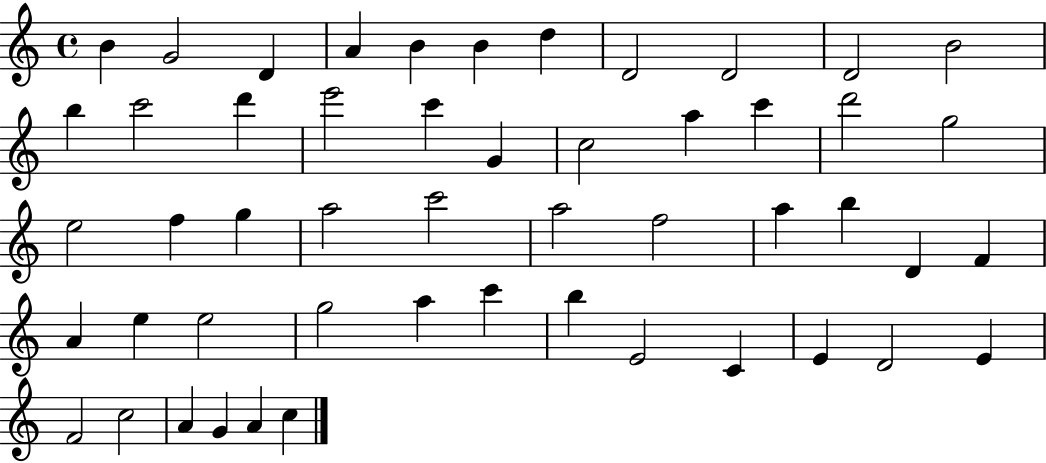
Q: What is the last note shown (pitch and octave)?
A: C5